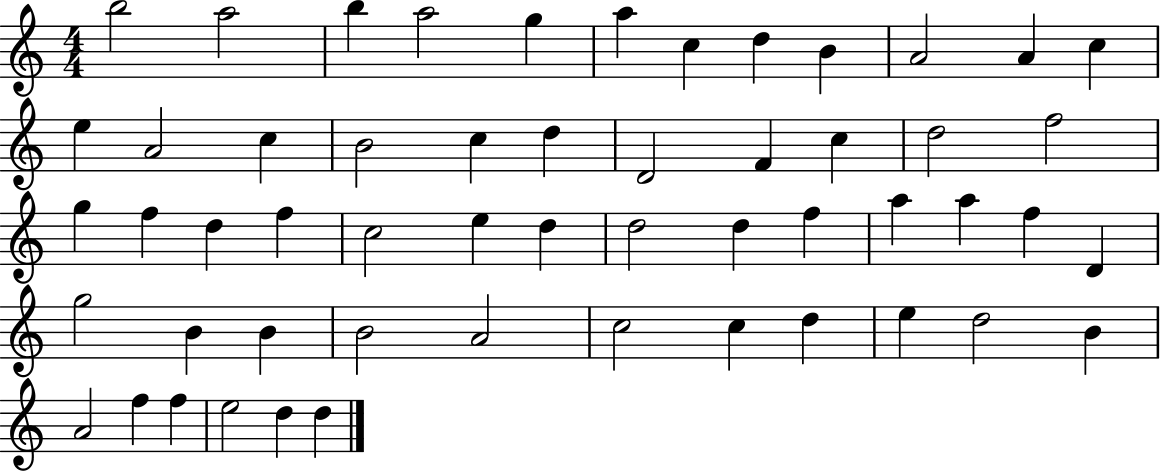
{
  \clef treble
  \numericTimeSignature
  \time 4/4
  \key c \major
  b''2 a''2 | b''4 a''2 g''4 | a''4 c''4 d''4 b'4 | a'2 a'4 c''4 | \break e''4 a'2 c''4 | b'2 c''4 d''4 | d'2 f'4 c''4 | d''2 f''2 | \break g''4 f''4 d''4 f''4 | c''2 e''4 d''4 | d''2 d''4 f''4 | a''4 a''4 f''4 d'4 | \break g''2 b'4 b'4 | b'2 a'2 | c''2 c''4 d''4 | e''4 d''2 b'4 | \break a'2 f''4 f''4 | e''2 d''4 d''4 | \bar "|."
}